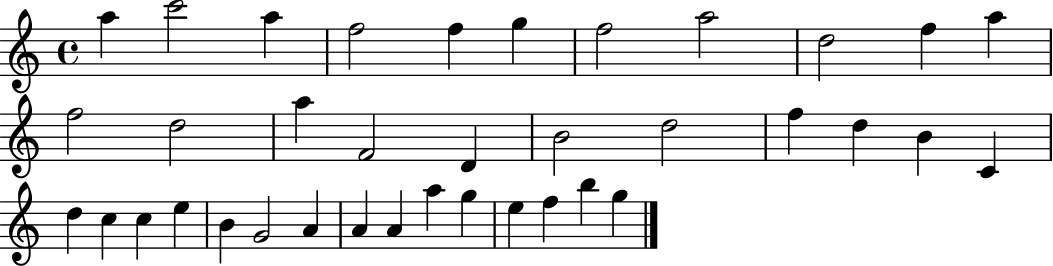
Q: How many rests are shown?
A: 0